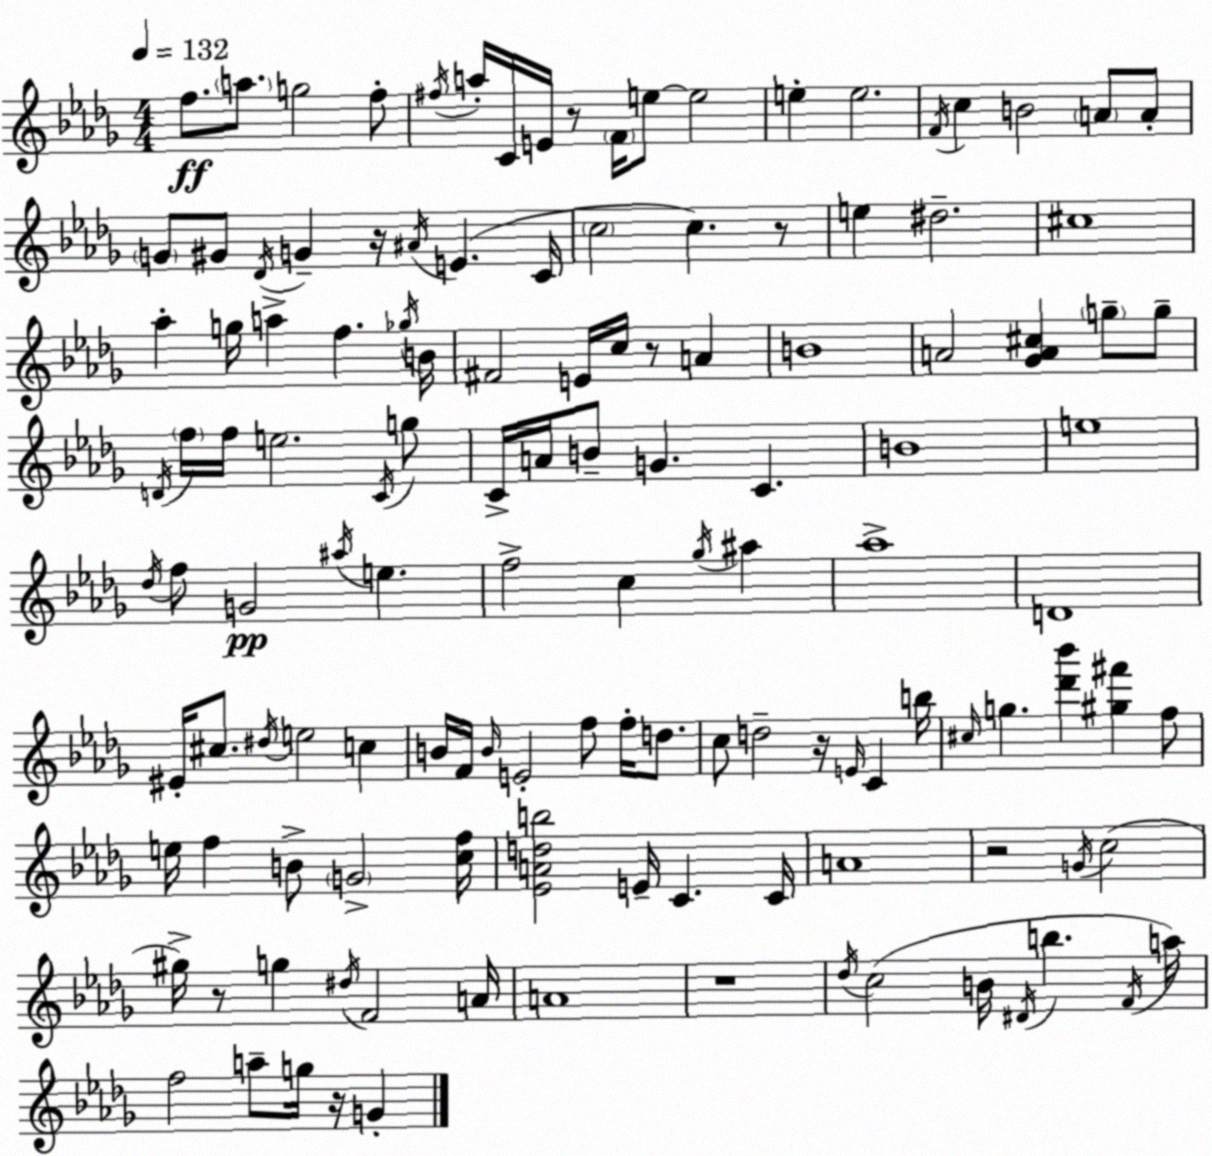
X:1
T:
M:4/4
L:1/8
Q:1/4=132
K:Bbm
!ff!f3/2 =a3/2 =g4 .f | {/^f/2} .=a/2 C/2 =E/2 z =F/2 =e- =e4 | .=e2 =e6 | {/F/2} c2 =B4 =A .=A |
=G ^G {/D/2} !tenuto!=G2 z/2 {/^A/2} (=E3 C/2 | c4 c3) z | =e2 !tenuto!^d6 | ^c8 |
.a2 =g/2 !accent!=a2 f3 {/_g/2} =B/2 | ^F4 =E/2 c/2 z =A2 | =B8 | =A4 [G=A^c]2 !tenuto!=g !tenuto!=g |
{/=D/2} f/2 f/2 =e6 {/C/2} =g | !accent!C/2 =A/2 !tenuto!=B =G3 C3 | =B8 | =e8 |
{/d/2} f !pp!=G4 {/^a/2} =e3 | !accent!f4 c2 {/g/2} ^a2 | !accent!a8 | =D8 |
.^E/2 ^c3/2 {/^d/2} =e4 =c2 | =B/2 F/2 {=B/2} .=E4 f .f/2 =d3/2 | c !tenuto!=d4 z/2 {=E/2} C2 =b/2 | {^c/2} =g3 [d'b']2 [^g^f']2 =f |
=e/2 f2 !accent!=B !accent!=G4 [cf]/2 | [E=A=d=b]4 !tenuto!=E/2 C3 C/2 | =A8 | z4 {/=G/2} (c4 |
!accent!^g/2) z =g2 {/^d/2} F4 =A/2 | =A8 | z8 | {/d/2} (c4 =B/2 {/^D/2} =b3 {/F/2} =a/2) |
f4 !tenuto!=a =g/2 z/2 .=G2 |]